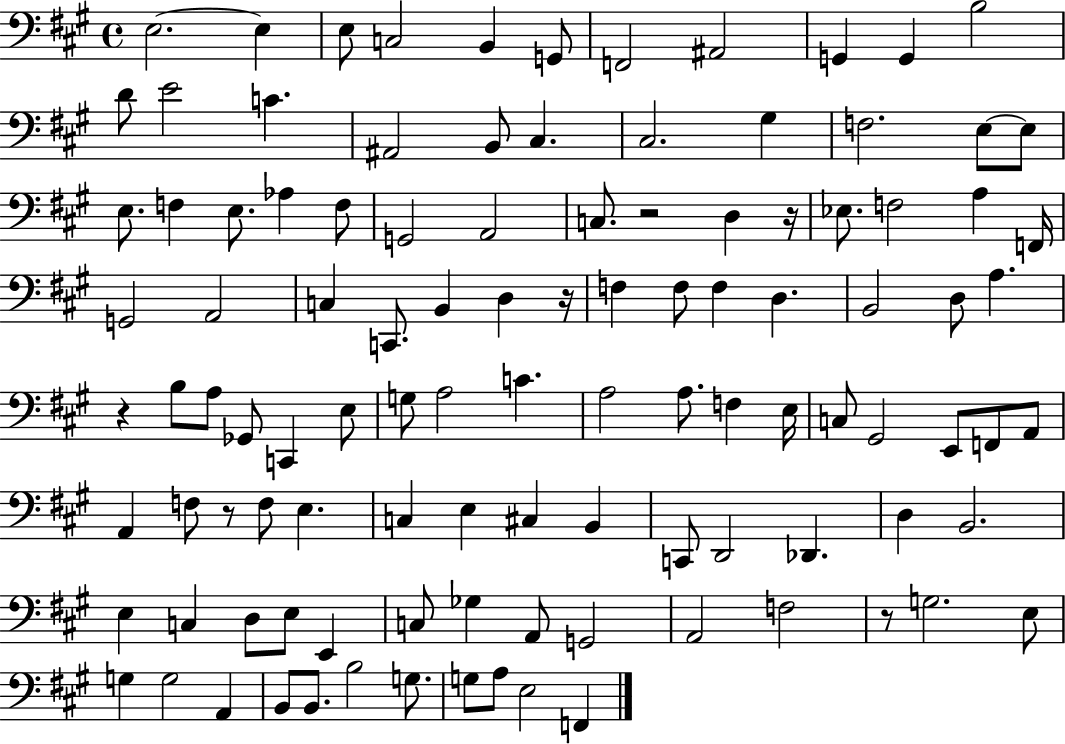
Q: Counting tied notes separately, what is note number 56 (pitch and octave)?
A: C4